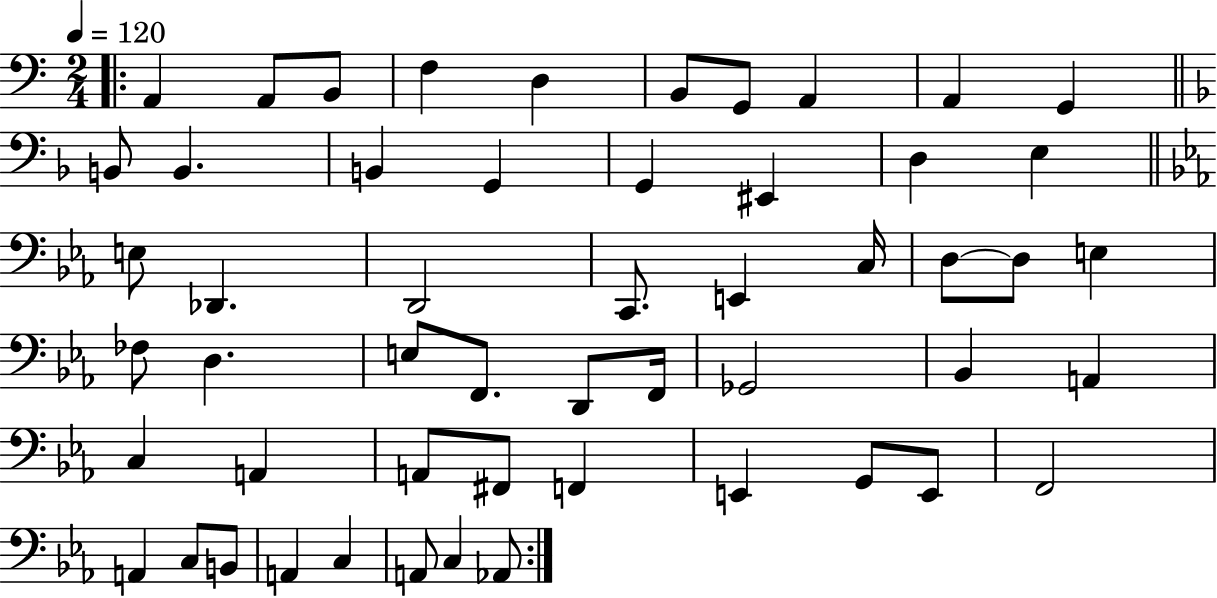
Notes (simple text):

A2/q A2/e B2/e F3/q D3/q B2/e G2/e A2/q A2/q G2/q B2/e B2/q. B2/q G2/q G2/q E#2/q D3/q E3/q E3/e Db2/q. D2/h C2/e. E2/q C3/s D3/e D3/e E3/q Fb3/e D3/q. E3/e F2/e. D2/e F2/s Gb2/h Bb2/q A2/q C3/q A2/q A2/e F#2/e F2/q E2/q G2/e E2/e F2/h A2/q C3/e B2/e A2/q C3/q A2/e C3/q Ab2/e